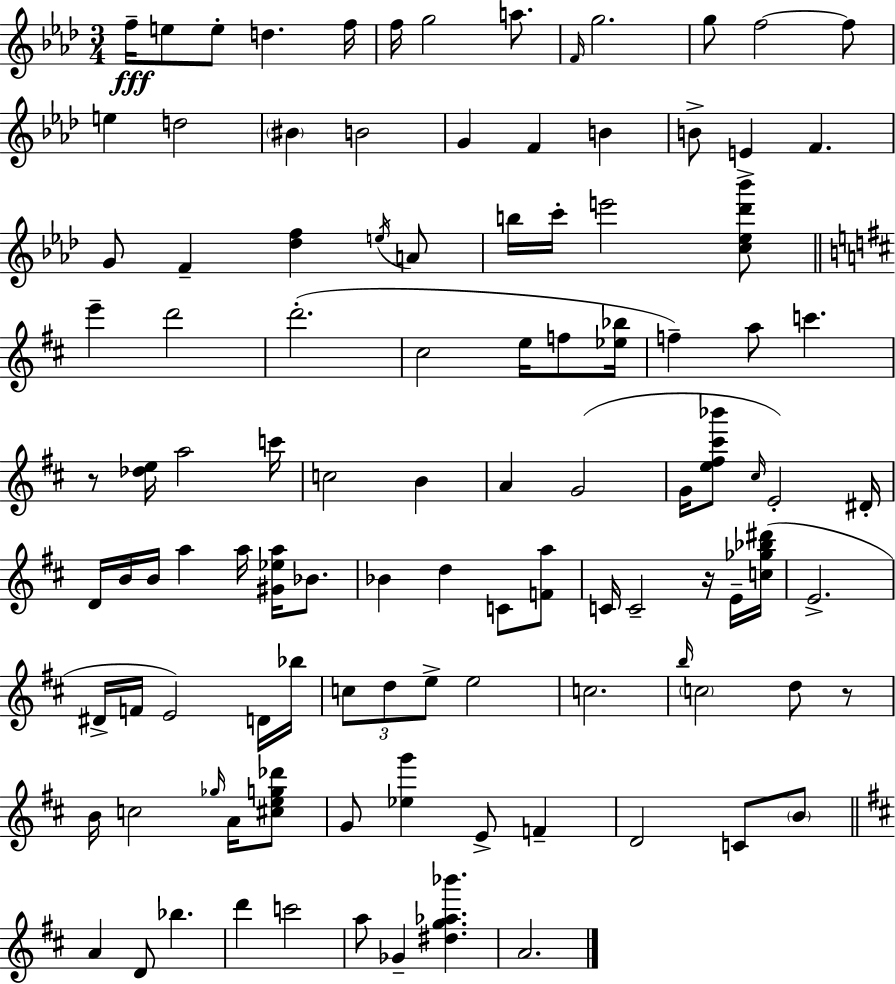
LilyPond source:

{
  \clef treble
  \numericTimeSignature
  \time 3/4
  \key f \minor
  f''16--\fff e''8 e''8-. d''4. f''16 | f''16 g''2 a''8. | \grace { f'16 } g''2. | g''8 f''2~ f''8 | \break e''4 d''2 | \parenthesize bis'4 b'2 | g'4 f'4 b'4 | b'8-> e'4-> f'4. | \break g'8 f'4-- <des'' f''>4 \acciaccatura { e''16 } a'8 | b''16 c'''16-. e'''2 <c'' ees'' des''' bes'''>8 | \bar "||" \break \key d \major e'''4-- d'''2 | d'''2.-.( | cis''2 e''16 f''8 <ees'' bes''>16 | f''4--) a''8 c'''4. | \break r8 <des'' e''>16 a''2 c'''16 | c''2 b'4 | a'4 g'2( | g'16 <e'' fis'' cis''' bes'''>8 \grace { cis''16 }) e'2-. dis'16-. | \break d'16 b'16 b'16 a''4 a''16 <gis' ees'' a''>16 bes'8. | bes'4 d''4 c'8 <f' a''>8 | c'16 c'2-- r16 e'16-- <c'' ges'' bes'' dis'''>16( | e'2.-> | \break dis'16-> f'16 e'2) d'16 bes''16 | \tuplet 3/2 { c''8 d''8 e''8-> } e''2 | c''2. | \grace { b''16 } \parenthesize c''2 d''8 r8 | \break b'16 c''2 \grace { ges''16 } a'16 <cis'' e'' g'' des'''>8 | g'8 <ees'' g'''>4 e'8-> f'4-- | d'2 c'8 \parenthesize b'8 | \bar "||" \break \key b \minor a'4 d'8 bes''4. | d'''4 c'''2 | a''8 ges'4-- <dis'' g'' aes'' bes'''>4. | a'2. | \break \bar "|."
}